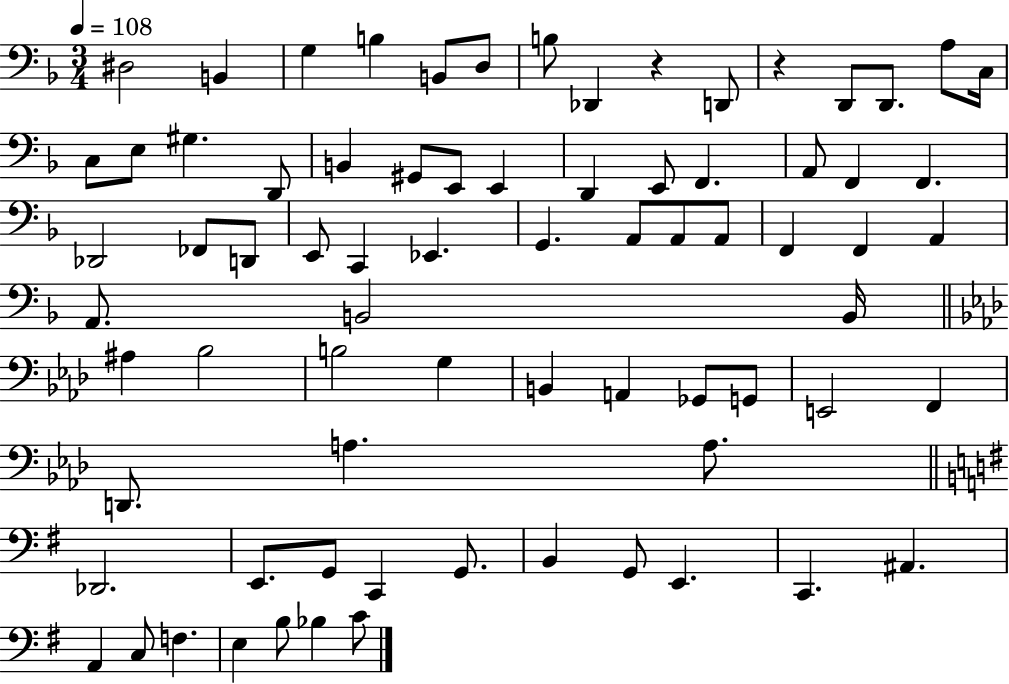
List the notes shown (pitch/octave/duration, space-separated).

D#3/h B2/q G3/q B3/q B2/e D3/e B3/e Db2/q R/q D2/e R/q D2/e D2/e. A3/e C3/s C3/e E3/e G#3/q. D2/e B2/q G#2/e E2/e E2/q D2/q E2/e F2/q. A2/e F2/q F2/q. Db2/h Fb2/e D2/e E2/e C2/q Eb2/q. G2/q. A2/e A2/e A2/e F2/q F2/q A2/q A2/e. B2/h B2/s A#3/q Bb3/h B3/h G3/q B2/q A2/q Gb2/e G2/e E2/h F2/q D2/e. A3/q. A3/e. Db2/h. E2/e. G2/e C2/q G2/e. B2/q G2/e E2/q. C2/q. A#2/q. A2/q C3/e F3/q. E3/q B3/e Bb3/q C4/e